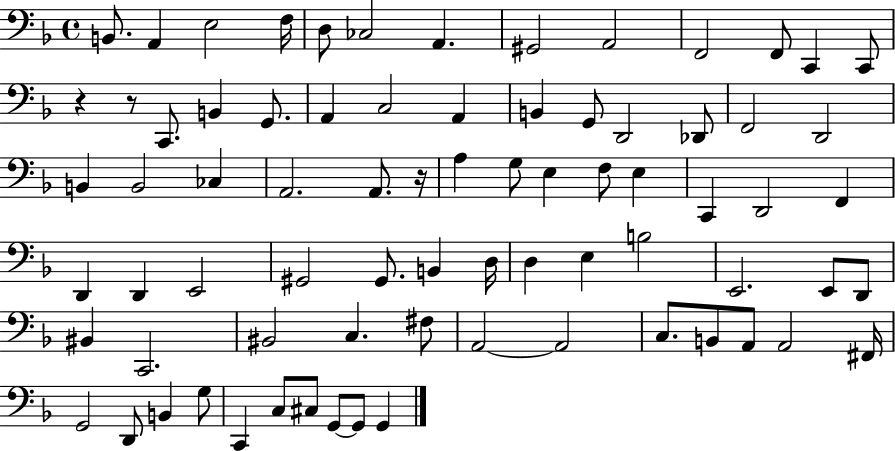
B2/e. A2/q E3/h F3/s D3/e Cb3/h A2/q. G#2/h A2/h F2/h F2/e C2/q C2/e R/q R/e C2/e. B2/q G2/e. A2/q C3/h A2/q B2/q G2/e D2/h Db2/e F2/h D2/h B2/q B2/h Cb3/q A2/h. A2/e. R/s A3/q G3/e E3/q F3/e E3/q C2/q D2/h F2/q D2/q D2/q E2/h G#2/h G#2/e. B2/q D3/s D3/q E3/q B3/h E2/h. E2/e D2/e B#2/q C2/h. B#2/h C3/q. F#3/e A2/h A2/h C3/e. B2/e A2/e A2/h F#2/s G2/h D2/e B2/q G3/e C2/q C3/e C#3/e G2/e G2/e G2/q